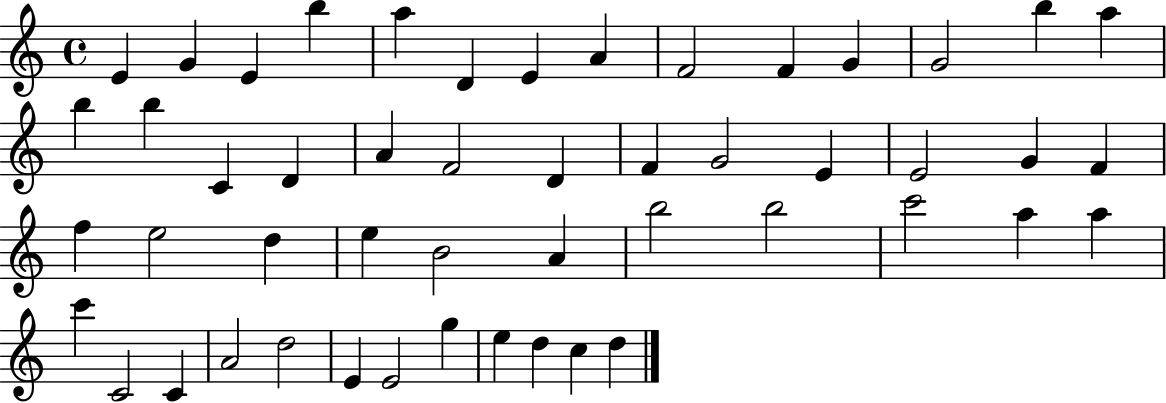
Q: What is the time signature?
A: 4/4